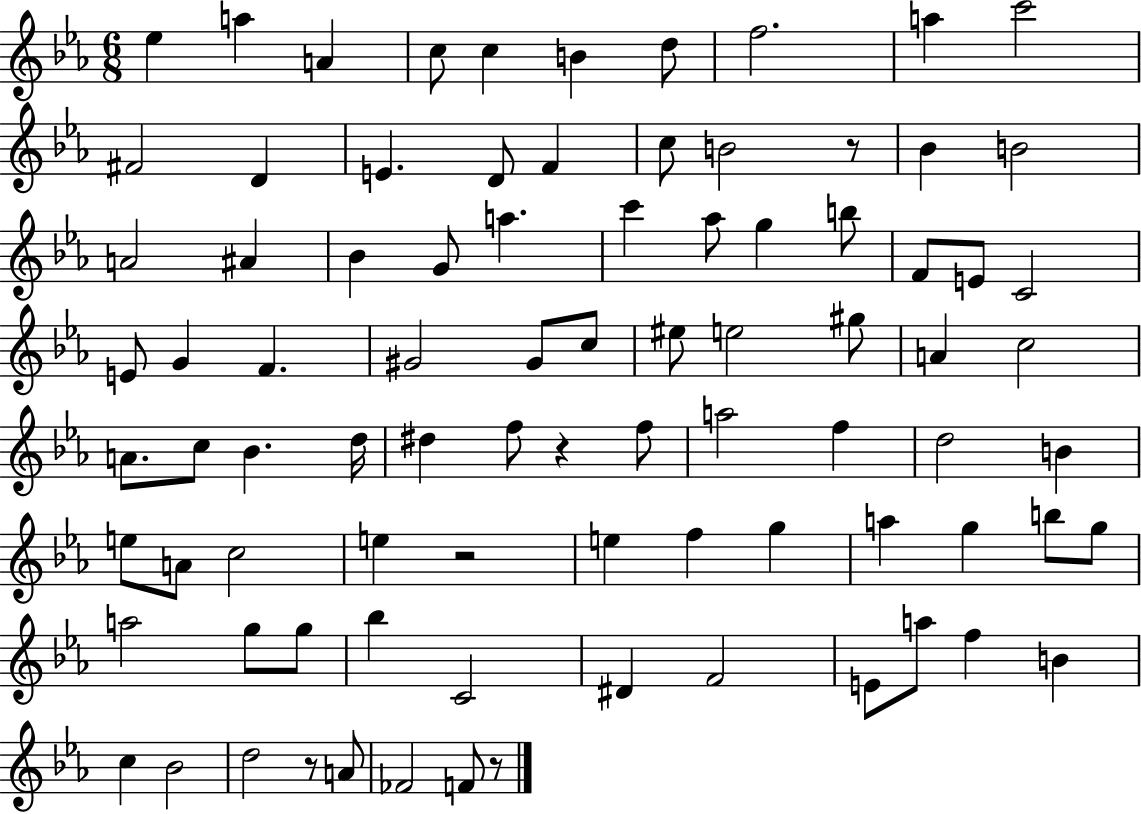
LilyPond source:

{
  \clef treble
  \numericTimeSignature
  \time 6/8
  \key ees \major
  ees''4 a''4 a'4 | c''8 c''4 b'4 d''8 | f''2. | a''4 c'''2 | \break fis'2 d'4 | e'4. d'8 f'4 | c''8 b'2 r8 | bes'4 b'2 | \break a'2 ais'4 | bes'4 g'8 a''4. | c'''4 aes''8 g''4 b''8 | f'8 e'8 c'2 | \break e'8 g'4 f'4. | gis'2 gis'8 c''8 | eis''8 e''2 gis''8 | a'4 c''2 | \break a'8. c''8 bes'4. d''16 | dis''4 f''8 r4 f''8 | a''2 f''4 | d''2 b'4 | \break e''8 a'8 c''2 | e''4 r2 | e''4 f''4 g''4 | a''4 g''4 b''8 g''8 | \break a''2 g''8 g''8 | bes''4 c'2 | dis'4 f'2 | e'8 a''8 f''4 b'4 | \break c''4 bes'2 | d''2 r8 a'8 | fes'2 f'8 r8 | \bar "|."
}